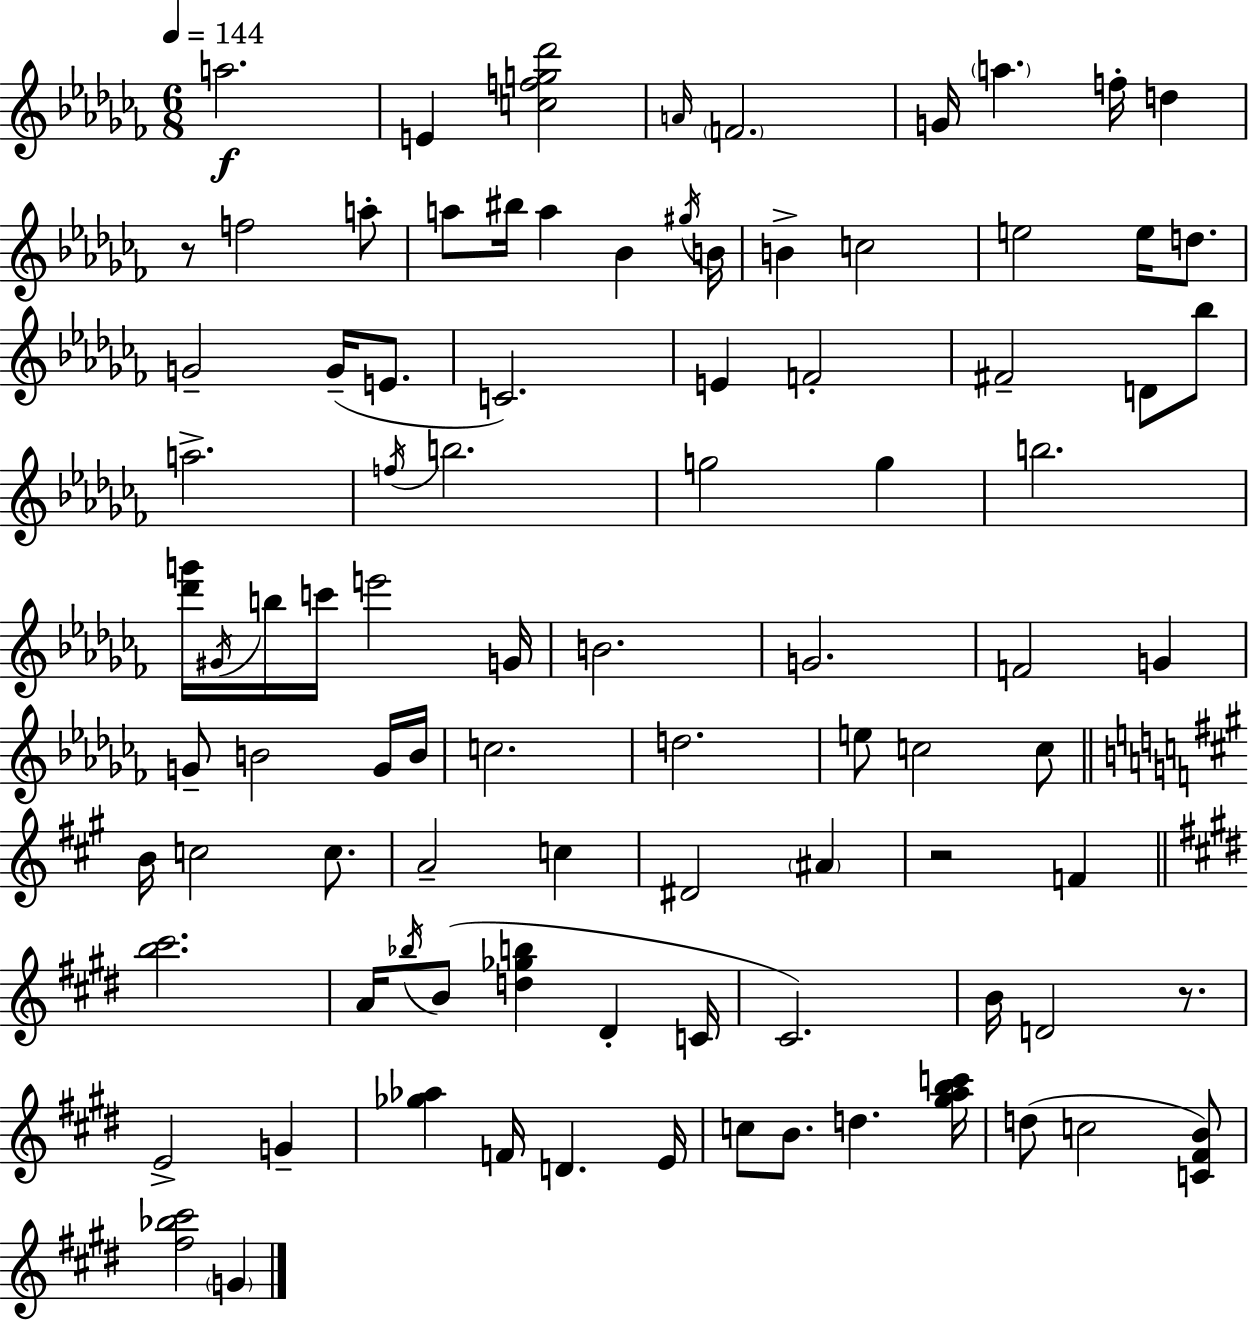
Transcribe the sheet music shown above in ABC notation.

X:1
T:
M:6/8
L:1/8
Q:1/4=144
K:Abm
!f!=a6 | =E2 [=c=f=gd']4 | {=A/2} =F6 | =G/2 =a3 .=f/2 =d2 |
z =f4 .=a | =a ^b/2 =a2 _B2 {/^g/2} =B/2 | !accent!=B2 =c4 | =e4 =e/2 =d3/2 |
!tenuto!=G4 (!tenuto!=G/2 =E3/2 | =C6) | =E2 .=F4 | !tenuto!^F4 =D b |
!accent!=a6 | {/=f/2} =b6 | =g4 =g2 | =b6 |
[d'=g']/2 {/^G/2} =b/2 =c'/2 =e'4 =G/2 | =B6 | =G6 | =F4 =G2 |
!tenuto!=G =B4 =G/2 =B/2 | =c6 | =d6 | =e =c4 =c ||
K:A
B/2 =c4 =c3/2 | !tenuto!A4 =c2 | ^D4 ^A2 | z4 =F2 ||
K:E
[bc']6 | A/2 {/_b/2} (=B [=d_g=b]2 .^D2 =C/2 | C6) | B/2 =D4 z3/2 |
!accent!E4 !tenuto!=G2 | [_g_a]2 =F/2 =D3 E/2 | =c B3/2 =d3 [gab=c']/2 | (=d =c4 [=CFB]) |
[f_bc']4 =G2 |]